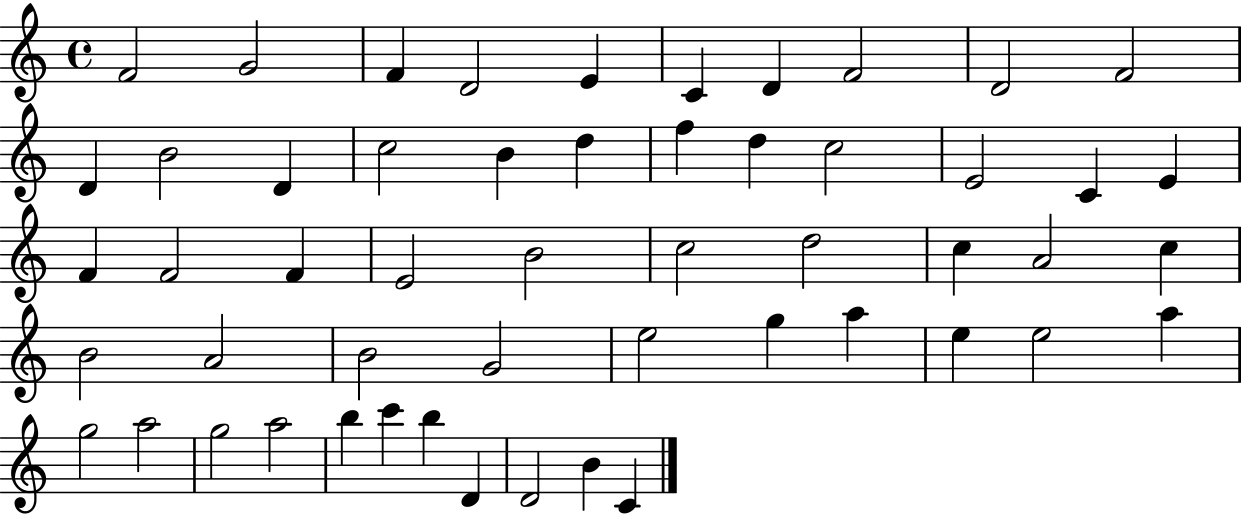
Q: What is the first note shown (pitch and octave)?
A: F4